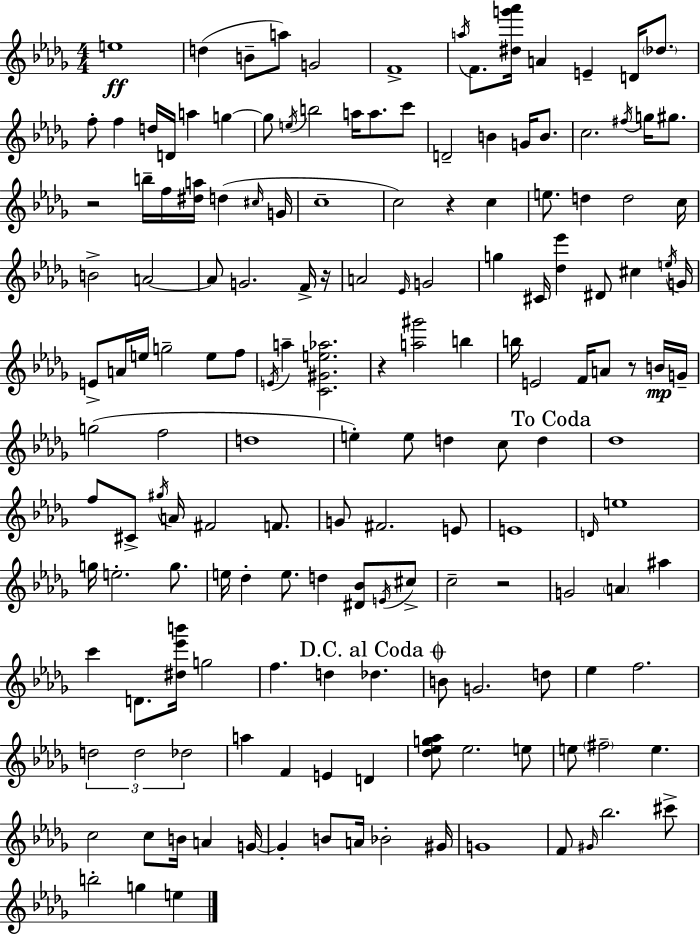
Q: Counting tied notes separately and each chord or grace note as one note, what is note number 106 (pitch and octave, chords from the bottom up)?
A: D5